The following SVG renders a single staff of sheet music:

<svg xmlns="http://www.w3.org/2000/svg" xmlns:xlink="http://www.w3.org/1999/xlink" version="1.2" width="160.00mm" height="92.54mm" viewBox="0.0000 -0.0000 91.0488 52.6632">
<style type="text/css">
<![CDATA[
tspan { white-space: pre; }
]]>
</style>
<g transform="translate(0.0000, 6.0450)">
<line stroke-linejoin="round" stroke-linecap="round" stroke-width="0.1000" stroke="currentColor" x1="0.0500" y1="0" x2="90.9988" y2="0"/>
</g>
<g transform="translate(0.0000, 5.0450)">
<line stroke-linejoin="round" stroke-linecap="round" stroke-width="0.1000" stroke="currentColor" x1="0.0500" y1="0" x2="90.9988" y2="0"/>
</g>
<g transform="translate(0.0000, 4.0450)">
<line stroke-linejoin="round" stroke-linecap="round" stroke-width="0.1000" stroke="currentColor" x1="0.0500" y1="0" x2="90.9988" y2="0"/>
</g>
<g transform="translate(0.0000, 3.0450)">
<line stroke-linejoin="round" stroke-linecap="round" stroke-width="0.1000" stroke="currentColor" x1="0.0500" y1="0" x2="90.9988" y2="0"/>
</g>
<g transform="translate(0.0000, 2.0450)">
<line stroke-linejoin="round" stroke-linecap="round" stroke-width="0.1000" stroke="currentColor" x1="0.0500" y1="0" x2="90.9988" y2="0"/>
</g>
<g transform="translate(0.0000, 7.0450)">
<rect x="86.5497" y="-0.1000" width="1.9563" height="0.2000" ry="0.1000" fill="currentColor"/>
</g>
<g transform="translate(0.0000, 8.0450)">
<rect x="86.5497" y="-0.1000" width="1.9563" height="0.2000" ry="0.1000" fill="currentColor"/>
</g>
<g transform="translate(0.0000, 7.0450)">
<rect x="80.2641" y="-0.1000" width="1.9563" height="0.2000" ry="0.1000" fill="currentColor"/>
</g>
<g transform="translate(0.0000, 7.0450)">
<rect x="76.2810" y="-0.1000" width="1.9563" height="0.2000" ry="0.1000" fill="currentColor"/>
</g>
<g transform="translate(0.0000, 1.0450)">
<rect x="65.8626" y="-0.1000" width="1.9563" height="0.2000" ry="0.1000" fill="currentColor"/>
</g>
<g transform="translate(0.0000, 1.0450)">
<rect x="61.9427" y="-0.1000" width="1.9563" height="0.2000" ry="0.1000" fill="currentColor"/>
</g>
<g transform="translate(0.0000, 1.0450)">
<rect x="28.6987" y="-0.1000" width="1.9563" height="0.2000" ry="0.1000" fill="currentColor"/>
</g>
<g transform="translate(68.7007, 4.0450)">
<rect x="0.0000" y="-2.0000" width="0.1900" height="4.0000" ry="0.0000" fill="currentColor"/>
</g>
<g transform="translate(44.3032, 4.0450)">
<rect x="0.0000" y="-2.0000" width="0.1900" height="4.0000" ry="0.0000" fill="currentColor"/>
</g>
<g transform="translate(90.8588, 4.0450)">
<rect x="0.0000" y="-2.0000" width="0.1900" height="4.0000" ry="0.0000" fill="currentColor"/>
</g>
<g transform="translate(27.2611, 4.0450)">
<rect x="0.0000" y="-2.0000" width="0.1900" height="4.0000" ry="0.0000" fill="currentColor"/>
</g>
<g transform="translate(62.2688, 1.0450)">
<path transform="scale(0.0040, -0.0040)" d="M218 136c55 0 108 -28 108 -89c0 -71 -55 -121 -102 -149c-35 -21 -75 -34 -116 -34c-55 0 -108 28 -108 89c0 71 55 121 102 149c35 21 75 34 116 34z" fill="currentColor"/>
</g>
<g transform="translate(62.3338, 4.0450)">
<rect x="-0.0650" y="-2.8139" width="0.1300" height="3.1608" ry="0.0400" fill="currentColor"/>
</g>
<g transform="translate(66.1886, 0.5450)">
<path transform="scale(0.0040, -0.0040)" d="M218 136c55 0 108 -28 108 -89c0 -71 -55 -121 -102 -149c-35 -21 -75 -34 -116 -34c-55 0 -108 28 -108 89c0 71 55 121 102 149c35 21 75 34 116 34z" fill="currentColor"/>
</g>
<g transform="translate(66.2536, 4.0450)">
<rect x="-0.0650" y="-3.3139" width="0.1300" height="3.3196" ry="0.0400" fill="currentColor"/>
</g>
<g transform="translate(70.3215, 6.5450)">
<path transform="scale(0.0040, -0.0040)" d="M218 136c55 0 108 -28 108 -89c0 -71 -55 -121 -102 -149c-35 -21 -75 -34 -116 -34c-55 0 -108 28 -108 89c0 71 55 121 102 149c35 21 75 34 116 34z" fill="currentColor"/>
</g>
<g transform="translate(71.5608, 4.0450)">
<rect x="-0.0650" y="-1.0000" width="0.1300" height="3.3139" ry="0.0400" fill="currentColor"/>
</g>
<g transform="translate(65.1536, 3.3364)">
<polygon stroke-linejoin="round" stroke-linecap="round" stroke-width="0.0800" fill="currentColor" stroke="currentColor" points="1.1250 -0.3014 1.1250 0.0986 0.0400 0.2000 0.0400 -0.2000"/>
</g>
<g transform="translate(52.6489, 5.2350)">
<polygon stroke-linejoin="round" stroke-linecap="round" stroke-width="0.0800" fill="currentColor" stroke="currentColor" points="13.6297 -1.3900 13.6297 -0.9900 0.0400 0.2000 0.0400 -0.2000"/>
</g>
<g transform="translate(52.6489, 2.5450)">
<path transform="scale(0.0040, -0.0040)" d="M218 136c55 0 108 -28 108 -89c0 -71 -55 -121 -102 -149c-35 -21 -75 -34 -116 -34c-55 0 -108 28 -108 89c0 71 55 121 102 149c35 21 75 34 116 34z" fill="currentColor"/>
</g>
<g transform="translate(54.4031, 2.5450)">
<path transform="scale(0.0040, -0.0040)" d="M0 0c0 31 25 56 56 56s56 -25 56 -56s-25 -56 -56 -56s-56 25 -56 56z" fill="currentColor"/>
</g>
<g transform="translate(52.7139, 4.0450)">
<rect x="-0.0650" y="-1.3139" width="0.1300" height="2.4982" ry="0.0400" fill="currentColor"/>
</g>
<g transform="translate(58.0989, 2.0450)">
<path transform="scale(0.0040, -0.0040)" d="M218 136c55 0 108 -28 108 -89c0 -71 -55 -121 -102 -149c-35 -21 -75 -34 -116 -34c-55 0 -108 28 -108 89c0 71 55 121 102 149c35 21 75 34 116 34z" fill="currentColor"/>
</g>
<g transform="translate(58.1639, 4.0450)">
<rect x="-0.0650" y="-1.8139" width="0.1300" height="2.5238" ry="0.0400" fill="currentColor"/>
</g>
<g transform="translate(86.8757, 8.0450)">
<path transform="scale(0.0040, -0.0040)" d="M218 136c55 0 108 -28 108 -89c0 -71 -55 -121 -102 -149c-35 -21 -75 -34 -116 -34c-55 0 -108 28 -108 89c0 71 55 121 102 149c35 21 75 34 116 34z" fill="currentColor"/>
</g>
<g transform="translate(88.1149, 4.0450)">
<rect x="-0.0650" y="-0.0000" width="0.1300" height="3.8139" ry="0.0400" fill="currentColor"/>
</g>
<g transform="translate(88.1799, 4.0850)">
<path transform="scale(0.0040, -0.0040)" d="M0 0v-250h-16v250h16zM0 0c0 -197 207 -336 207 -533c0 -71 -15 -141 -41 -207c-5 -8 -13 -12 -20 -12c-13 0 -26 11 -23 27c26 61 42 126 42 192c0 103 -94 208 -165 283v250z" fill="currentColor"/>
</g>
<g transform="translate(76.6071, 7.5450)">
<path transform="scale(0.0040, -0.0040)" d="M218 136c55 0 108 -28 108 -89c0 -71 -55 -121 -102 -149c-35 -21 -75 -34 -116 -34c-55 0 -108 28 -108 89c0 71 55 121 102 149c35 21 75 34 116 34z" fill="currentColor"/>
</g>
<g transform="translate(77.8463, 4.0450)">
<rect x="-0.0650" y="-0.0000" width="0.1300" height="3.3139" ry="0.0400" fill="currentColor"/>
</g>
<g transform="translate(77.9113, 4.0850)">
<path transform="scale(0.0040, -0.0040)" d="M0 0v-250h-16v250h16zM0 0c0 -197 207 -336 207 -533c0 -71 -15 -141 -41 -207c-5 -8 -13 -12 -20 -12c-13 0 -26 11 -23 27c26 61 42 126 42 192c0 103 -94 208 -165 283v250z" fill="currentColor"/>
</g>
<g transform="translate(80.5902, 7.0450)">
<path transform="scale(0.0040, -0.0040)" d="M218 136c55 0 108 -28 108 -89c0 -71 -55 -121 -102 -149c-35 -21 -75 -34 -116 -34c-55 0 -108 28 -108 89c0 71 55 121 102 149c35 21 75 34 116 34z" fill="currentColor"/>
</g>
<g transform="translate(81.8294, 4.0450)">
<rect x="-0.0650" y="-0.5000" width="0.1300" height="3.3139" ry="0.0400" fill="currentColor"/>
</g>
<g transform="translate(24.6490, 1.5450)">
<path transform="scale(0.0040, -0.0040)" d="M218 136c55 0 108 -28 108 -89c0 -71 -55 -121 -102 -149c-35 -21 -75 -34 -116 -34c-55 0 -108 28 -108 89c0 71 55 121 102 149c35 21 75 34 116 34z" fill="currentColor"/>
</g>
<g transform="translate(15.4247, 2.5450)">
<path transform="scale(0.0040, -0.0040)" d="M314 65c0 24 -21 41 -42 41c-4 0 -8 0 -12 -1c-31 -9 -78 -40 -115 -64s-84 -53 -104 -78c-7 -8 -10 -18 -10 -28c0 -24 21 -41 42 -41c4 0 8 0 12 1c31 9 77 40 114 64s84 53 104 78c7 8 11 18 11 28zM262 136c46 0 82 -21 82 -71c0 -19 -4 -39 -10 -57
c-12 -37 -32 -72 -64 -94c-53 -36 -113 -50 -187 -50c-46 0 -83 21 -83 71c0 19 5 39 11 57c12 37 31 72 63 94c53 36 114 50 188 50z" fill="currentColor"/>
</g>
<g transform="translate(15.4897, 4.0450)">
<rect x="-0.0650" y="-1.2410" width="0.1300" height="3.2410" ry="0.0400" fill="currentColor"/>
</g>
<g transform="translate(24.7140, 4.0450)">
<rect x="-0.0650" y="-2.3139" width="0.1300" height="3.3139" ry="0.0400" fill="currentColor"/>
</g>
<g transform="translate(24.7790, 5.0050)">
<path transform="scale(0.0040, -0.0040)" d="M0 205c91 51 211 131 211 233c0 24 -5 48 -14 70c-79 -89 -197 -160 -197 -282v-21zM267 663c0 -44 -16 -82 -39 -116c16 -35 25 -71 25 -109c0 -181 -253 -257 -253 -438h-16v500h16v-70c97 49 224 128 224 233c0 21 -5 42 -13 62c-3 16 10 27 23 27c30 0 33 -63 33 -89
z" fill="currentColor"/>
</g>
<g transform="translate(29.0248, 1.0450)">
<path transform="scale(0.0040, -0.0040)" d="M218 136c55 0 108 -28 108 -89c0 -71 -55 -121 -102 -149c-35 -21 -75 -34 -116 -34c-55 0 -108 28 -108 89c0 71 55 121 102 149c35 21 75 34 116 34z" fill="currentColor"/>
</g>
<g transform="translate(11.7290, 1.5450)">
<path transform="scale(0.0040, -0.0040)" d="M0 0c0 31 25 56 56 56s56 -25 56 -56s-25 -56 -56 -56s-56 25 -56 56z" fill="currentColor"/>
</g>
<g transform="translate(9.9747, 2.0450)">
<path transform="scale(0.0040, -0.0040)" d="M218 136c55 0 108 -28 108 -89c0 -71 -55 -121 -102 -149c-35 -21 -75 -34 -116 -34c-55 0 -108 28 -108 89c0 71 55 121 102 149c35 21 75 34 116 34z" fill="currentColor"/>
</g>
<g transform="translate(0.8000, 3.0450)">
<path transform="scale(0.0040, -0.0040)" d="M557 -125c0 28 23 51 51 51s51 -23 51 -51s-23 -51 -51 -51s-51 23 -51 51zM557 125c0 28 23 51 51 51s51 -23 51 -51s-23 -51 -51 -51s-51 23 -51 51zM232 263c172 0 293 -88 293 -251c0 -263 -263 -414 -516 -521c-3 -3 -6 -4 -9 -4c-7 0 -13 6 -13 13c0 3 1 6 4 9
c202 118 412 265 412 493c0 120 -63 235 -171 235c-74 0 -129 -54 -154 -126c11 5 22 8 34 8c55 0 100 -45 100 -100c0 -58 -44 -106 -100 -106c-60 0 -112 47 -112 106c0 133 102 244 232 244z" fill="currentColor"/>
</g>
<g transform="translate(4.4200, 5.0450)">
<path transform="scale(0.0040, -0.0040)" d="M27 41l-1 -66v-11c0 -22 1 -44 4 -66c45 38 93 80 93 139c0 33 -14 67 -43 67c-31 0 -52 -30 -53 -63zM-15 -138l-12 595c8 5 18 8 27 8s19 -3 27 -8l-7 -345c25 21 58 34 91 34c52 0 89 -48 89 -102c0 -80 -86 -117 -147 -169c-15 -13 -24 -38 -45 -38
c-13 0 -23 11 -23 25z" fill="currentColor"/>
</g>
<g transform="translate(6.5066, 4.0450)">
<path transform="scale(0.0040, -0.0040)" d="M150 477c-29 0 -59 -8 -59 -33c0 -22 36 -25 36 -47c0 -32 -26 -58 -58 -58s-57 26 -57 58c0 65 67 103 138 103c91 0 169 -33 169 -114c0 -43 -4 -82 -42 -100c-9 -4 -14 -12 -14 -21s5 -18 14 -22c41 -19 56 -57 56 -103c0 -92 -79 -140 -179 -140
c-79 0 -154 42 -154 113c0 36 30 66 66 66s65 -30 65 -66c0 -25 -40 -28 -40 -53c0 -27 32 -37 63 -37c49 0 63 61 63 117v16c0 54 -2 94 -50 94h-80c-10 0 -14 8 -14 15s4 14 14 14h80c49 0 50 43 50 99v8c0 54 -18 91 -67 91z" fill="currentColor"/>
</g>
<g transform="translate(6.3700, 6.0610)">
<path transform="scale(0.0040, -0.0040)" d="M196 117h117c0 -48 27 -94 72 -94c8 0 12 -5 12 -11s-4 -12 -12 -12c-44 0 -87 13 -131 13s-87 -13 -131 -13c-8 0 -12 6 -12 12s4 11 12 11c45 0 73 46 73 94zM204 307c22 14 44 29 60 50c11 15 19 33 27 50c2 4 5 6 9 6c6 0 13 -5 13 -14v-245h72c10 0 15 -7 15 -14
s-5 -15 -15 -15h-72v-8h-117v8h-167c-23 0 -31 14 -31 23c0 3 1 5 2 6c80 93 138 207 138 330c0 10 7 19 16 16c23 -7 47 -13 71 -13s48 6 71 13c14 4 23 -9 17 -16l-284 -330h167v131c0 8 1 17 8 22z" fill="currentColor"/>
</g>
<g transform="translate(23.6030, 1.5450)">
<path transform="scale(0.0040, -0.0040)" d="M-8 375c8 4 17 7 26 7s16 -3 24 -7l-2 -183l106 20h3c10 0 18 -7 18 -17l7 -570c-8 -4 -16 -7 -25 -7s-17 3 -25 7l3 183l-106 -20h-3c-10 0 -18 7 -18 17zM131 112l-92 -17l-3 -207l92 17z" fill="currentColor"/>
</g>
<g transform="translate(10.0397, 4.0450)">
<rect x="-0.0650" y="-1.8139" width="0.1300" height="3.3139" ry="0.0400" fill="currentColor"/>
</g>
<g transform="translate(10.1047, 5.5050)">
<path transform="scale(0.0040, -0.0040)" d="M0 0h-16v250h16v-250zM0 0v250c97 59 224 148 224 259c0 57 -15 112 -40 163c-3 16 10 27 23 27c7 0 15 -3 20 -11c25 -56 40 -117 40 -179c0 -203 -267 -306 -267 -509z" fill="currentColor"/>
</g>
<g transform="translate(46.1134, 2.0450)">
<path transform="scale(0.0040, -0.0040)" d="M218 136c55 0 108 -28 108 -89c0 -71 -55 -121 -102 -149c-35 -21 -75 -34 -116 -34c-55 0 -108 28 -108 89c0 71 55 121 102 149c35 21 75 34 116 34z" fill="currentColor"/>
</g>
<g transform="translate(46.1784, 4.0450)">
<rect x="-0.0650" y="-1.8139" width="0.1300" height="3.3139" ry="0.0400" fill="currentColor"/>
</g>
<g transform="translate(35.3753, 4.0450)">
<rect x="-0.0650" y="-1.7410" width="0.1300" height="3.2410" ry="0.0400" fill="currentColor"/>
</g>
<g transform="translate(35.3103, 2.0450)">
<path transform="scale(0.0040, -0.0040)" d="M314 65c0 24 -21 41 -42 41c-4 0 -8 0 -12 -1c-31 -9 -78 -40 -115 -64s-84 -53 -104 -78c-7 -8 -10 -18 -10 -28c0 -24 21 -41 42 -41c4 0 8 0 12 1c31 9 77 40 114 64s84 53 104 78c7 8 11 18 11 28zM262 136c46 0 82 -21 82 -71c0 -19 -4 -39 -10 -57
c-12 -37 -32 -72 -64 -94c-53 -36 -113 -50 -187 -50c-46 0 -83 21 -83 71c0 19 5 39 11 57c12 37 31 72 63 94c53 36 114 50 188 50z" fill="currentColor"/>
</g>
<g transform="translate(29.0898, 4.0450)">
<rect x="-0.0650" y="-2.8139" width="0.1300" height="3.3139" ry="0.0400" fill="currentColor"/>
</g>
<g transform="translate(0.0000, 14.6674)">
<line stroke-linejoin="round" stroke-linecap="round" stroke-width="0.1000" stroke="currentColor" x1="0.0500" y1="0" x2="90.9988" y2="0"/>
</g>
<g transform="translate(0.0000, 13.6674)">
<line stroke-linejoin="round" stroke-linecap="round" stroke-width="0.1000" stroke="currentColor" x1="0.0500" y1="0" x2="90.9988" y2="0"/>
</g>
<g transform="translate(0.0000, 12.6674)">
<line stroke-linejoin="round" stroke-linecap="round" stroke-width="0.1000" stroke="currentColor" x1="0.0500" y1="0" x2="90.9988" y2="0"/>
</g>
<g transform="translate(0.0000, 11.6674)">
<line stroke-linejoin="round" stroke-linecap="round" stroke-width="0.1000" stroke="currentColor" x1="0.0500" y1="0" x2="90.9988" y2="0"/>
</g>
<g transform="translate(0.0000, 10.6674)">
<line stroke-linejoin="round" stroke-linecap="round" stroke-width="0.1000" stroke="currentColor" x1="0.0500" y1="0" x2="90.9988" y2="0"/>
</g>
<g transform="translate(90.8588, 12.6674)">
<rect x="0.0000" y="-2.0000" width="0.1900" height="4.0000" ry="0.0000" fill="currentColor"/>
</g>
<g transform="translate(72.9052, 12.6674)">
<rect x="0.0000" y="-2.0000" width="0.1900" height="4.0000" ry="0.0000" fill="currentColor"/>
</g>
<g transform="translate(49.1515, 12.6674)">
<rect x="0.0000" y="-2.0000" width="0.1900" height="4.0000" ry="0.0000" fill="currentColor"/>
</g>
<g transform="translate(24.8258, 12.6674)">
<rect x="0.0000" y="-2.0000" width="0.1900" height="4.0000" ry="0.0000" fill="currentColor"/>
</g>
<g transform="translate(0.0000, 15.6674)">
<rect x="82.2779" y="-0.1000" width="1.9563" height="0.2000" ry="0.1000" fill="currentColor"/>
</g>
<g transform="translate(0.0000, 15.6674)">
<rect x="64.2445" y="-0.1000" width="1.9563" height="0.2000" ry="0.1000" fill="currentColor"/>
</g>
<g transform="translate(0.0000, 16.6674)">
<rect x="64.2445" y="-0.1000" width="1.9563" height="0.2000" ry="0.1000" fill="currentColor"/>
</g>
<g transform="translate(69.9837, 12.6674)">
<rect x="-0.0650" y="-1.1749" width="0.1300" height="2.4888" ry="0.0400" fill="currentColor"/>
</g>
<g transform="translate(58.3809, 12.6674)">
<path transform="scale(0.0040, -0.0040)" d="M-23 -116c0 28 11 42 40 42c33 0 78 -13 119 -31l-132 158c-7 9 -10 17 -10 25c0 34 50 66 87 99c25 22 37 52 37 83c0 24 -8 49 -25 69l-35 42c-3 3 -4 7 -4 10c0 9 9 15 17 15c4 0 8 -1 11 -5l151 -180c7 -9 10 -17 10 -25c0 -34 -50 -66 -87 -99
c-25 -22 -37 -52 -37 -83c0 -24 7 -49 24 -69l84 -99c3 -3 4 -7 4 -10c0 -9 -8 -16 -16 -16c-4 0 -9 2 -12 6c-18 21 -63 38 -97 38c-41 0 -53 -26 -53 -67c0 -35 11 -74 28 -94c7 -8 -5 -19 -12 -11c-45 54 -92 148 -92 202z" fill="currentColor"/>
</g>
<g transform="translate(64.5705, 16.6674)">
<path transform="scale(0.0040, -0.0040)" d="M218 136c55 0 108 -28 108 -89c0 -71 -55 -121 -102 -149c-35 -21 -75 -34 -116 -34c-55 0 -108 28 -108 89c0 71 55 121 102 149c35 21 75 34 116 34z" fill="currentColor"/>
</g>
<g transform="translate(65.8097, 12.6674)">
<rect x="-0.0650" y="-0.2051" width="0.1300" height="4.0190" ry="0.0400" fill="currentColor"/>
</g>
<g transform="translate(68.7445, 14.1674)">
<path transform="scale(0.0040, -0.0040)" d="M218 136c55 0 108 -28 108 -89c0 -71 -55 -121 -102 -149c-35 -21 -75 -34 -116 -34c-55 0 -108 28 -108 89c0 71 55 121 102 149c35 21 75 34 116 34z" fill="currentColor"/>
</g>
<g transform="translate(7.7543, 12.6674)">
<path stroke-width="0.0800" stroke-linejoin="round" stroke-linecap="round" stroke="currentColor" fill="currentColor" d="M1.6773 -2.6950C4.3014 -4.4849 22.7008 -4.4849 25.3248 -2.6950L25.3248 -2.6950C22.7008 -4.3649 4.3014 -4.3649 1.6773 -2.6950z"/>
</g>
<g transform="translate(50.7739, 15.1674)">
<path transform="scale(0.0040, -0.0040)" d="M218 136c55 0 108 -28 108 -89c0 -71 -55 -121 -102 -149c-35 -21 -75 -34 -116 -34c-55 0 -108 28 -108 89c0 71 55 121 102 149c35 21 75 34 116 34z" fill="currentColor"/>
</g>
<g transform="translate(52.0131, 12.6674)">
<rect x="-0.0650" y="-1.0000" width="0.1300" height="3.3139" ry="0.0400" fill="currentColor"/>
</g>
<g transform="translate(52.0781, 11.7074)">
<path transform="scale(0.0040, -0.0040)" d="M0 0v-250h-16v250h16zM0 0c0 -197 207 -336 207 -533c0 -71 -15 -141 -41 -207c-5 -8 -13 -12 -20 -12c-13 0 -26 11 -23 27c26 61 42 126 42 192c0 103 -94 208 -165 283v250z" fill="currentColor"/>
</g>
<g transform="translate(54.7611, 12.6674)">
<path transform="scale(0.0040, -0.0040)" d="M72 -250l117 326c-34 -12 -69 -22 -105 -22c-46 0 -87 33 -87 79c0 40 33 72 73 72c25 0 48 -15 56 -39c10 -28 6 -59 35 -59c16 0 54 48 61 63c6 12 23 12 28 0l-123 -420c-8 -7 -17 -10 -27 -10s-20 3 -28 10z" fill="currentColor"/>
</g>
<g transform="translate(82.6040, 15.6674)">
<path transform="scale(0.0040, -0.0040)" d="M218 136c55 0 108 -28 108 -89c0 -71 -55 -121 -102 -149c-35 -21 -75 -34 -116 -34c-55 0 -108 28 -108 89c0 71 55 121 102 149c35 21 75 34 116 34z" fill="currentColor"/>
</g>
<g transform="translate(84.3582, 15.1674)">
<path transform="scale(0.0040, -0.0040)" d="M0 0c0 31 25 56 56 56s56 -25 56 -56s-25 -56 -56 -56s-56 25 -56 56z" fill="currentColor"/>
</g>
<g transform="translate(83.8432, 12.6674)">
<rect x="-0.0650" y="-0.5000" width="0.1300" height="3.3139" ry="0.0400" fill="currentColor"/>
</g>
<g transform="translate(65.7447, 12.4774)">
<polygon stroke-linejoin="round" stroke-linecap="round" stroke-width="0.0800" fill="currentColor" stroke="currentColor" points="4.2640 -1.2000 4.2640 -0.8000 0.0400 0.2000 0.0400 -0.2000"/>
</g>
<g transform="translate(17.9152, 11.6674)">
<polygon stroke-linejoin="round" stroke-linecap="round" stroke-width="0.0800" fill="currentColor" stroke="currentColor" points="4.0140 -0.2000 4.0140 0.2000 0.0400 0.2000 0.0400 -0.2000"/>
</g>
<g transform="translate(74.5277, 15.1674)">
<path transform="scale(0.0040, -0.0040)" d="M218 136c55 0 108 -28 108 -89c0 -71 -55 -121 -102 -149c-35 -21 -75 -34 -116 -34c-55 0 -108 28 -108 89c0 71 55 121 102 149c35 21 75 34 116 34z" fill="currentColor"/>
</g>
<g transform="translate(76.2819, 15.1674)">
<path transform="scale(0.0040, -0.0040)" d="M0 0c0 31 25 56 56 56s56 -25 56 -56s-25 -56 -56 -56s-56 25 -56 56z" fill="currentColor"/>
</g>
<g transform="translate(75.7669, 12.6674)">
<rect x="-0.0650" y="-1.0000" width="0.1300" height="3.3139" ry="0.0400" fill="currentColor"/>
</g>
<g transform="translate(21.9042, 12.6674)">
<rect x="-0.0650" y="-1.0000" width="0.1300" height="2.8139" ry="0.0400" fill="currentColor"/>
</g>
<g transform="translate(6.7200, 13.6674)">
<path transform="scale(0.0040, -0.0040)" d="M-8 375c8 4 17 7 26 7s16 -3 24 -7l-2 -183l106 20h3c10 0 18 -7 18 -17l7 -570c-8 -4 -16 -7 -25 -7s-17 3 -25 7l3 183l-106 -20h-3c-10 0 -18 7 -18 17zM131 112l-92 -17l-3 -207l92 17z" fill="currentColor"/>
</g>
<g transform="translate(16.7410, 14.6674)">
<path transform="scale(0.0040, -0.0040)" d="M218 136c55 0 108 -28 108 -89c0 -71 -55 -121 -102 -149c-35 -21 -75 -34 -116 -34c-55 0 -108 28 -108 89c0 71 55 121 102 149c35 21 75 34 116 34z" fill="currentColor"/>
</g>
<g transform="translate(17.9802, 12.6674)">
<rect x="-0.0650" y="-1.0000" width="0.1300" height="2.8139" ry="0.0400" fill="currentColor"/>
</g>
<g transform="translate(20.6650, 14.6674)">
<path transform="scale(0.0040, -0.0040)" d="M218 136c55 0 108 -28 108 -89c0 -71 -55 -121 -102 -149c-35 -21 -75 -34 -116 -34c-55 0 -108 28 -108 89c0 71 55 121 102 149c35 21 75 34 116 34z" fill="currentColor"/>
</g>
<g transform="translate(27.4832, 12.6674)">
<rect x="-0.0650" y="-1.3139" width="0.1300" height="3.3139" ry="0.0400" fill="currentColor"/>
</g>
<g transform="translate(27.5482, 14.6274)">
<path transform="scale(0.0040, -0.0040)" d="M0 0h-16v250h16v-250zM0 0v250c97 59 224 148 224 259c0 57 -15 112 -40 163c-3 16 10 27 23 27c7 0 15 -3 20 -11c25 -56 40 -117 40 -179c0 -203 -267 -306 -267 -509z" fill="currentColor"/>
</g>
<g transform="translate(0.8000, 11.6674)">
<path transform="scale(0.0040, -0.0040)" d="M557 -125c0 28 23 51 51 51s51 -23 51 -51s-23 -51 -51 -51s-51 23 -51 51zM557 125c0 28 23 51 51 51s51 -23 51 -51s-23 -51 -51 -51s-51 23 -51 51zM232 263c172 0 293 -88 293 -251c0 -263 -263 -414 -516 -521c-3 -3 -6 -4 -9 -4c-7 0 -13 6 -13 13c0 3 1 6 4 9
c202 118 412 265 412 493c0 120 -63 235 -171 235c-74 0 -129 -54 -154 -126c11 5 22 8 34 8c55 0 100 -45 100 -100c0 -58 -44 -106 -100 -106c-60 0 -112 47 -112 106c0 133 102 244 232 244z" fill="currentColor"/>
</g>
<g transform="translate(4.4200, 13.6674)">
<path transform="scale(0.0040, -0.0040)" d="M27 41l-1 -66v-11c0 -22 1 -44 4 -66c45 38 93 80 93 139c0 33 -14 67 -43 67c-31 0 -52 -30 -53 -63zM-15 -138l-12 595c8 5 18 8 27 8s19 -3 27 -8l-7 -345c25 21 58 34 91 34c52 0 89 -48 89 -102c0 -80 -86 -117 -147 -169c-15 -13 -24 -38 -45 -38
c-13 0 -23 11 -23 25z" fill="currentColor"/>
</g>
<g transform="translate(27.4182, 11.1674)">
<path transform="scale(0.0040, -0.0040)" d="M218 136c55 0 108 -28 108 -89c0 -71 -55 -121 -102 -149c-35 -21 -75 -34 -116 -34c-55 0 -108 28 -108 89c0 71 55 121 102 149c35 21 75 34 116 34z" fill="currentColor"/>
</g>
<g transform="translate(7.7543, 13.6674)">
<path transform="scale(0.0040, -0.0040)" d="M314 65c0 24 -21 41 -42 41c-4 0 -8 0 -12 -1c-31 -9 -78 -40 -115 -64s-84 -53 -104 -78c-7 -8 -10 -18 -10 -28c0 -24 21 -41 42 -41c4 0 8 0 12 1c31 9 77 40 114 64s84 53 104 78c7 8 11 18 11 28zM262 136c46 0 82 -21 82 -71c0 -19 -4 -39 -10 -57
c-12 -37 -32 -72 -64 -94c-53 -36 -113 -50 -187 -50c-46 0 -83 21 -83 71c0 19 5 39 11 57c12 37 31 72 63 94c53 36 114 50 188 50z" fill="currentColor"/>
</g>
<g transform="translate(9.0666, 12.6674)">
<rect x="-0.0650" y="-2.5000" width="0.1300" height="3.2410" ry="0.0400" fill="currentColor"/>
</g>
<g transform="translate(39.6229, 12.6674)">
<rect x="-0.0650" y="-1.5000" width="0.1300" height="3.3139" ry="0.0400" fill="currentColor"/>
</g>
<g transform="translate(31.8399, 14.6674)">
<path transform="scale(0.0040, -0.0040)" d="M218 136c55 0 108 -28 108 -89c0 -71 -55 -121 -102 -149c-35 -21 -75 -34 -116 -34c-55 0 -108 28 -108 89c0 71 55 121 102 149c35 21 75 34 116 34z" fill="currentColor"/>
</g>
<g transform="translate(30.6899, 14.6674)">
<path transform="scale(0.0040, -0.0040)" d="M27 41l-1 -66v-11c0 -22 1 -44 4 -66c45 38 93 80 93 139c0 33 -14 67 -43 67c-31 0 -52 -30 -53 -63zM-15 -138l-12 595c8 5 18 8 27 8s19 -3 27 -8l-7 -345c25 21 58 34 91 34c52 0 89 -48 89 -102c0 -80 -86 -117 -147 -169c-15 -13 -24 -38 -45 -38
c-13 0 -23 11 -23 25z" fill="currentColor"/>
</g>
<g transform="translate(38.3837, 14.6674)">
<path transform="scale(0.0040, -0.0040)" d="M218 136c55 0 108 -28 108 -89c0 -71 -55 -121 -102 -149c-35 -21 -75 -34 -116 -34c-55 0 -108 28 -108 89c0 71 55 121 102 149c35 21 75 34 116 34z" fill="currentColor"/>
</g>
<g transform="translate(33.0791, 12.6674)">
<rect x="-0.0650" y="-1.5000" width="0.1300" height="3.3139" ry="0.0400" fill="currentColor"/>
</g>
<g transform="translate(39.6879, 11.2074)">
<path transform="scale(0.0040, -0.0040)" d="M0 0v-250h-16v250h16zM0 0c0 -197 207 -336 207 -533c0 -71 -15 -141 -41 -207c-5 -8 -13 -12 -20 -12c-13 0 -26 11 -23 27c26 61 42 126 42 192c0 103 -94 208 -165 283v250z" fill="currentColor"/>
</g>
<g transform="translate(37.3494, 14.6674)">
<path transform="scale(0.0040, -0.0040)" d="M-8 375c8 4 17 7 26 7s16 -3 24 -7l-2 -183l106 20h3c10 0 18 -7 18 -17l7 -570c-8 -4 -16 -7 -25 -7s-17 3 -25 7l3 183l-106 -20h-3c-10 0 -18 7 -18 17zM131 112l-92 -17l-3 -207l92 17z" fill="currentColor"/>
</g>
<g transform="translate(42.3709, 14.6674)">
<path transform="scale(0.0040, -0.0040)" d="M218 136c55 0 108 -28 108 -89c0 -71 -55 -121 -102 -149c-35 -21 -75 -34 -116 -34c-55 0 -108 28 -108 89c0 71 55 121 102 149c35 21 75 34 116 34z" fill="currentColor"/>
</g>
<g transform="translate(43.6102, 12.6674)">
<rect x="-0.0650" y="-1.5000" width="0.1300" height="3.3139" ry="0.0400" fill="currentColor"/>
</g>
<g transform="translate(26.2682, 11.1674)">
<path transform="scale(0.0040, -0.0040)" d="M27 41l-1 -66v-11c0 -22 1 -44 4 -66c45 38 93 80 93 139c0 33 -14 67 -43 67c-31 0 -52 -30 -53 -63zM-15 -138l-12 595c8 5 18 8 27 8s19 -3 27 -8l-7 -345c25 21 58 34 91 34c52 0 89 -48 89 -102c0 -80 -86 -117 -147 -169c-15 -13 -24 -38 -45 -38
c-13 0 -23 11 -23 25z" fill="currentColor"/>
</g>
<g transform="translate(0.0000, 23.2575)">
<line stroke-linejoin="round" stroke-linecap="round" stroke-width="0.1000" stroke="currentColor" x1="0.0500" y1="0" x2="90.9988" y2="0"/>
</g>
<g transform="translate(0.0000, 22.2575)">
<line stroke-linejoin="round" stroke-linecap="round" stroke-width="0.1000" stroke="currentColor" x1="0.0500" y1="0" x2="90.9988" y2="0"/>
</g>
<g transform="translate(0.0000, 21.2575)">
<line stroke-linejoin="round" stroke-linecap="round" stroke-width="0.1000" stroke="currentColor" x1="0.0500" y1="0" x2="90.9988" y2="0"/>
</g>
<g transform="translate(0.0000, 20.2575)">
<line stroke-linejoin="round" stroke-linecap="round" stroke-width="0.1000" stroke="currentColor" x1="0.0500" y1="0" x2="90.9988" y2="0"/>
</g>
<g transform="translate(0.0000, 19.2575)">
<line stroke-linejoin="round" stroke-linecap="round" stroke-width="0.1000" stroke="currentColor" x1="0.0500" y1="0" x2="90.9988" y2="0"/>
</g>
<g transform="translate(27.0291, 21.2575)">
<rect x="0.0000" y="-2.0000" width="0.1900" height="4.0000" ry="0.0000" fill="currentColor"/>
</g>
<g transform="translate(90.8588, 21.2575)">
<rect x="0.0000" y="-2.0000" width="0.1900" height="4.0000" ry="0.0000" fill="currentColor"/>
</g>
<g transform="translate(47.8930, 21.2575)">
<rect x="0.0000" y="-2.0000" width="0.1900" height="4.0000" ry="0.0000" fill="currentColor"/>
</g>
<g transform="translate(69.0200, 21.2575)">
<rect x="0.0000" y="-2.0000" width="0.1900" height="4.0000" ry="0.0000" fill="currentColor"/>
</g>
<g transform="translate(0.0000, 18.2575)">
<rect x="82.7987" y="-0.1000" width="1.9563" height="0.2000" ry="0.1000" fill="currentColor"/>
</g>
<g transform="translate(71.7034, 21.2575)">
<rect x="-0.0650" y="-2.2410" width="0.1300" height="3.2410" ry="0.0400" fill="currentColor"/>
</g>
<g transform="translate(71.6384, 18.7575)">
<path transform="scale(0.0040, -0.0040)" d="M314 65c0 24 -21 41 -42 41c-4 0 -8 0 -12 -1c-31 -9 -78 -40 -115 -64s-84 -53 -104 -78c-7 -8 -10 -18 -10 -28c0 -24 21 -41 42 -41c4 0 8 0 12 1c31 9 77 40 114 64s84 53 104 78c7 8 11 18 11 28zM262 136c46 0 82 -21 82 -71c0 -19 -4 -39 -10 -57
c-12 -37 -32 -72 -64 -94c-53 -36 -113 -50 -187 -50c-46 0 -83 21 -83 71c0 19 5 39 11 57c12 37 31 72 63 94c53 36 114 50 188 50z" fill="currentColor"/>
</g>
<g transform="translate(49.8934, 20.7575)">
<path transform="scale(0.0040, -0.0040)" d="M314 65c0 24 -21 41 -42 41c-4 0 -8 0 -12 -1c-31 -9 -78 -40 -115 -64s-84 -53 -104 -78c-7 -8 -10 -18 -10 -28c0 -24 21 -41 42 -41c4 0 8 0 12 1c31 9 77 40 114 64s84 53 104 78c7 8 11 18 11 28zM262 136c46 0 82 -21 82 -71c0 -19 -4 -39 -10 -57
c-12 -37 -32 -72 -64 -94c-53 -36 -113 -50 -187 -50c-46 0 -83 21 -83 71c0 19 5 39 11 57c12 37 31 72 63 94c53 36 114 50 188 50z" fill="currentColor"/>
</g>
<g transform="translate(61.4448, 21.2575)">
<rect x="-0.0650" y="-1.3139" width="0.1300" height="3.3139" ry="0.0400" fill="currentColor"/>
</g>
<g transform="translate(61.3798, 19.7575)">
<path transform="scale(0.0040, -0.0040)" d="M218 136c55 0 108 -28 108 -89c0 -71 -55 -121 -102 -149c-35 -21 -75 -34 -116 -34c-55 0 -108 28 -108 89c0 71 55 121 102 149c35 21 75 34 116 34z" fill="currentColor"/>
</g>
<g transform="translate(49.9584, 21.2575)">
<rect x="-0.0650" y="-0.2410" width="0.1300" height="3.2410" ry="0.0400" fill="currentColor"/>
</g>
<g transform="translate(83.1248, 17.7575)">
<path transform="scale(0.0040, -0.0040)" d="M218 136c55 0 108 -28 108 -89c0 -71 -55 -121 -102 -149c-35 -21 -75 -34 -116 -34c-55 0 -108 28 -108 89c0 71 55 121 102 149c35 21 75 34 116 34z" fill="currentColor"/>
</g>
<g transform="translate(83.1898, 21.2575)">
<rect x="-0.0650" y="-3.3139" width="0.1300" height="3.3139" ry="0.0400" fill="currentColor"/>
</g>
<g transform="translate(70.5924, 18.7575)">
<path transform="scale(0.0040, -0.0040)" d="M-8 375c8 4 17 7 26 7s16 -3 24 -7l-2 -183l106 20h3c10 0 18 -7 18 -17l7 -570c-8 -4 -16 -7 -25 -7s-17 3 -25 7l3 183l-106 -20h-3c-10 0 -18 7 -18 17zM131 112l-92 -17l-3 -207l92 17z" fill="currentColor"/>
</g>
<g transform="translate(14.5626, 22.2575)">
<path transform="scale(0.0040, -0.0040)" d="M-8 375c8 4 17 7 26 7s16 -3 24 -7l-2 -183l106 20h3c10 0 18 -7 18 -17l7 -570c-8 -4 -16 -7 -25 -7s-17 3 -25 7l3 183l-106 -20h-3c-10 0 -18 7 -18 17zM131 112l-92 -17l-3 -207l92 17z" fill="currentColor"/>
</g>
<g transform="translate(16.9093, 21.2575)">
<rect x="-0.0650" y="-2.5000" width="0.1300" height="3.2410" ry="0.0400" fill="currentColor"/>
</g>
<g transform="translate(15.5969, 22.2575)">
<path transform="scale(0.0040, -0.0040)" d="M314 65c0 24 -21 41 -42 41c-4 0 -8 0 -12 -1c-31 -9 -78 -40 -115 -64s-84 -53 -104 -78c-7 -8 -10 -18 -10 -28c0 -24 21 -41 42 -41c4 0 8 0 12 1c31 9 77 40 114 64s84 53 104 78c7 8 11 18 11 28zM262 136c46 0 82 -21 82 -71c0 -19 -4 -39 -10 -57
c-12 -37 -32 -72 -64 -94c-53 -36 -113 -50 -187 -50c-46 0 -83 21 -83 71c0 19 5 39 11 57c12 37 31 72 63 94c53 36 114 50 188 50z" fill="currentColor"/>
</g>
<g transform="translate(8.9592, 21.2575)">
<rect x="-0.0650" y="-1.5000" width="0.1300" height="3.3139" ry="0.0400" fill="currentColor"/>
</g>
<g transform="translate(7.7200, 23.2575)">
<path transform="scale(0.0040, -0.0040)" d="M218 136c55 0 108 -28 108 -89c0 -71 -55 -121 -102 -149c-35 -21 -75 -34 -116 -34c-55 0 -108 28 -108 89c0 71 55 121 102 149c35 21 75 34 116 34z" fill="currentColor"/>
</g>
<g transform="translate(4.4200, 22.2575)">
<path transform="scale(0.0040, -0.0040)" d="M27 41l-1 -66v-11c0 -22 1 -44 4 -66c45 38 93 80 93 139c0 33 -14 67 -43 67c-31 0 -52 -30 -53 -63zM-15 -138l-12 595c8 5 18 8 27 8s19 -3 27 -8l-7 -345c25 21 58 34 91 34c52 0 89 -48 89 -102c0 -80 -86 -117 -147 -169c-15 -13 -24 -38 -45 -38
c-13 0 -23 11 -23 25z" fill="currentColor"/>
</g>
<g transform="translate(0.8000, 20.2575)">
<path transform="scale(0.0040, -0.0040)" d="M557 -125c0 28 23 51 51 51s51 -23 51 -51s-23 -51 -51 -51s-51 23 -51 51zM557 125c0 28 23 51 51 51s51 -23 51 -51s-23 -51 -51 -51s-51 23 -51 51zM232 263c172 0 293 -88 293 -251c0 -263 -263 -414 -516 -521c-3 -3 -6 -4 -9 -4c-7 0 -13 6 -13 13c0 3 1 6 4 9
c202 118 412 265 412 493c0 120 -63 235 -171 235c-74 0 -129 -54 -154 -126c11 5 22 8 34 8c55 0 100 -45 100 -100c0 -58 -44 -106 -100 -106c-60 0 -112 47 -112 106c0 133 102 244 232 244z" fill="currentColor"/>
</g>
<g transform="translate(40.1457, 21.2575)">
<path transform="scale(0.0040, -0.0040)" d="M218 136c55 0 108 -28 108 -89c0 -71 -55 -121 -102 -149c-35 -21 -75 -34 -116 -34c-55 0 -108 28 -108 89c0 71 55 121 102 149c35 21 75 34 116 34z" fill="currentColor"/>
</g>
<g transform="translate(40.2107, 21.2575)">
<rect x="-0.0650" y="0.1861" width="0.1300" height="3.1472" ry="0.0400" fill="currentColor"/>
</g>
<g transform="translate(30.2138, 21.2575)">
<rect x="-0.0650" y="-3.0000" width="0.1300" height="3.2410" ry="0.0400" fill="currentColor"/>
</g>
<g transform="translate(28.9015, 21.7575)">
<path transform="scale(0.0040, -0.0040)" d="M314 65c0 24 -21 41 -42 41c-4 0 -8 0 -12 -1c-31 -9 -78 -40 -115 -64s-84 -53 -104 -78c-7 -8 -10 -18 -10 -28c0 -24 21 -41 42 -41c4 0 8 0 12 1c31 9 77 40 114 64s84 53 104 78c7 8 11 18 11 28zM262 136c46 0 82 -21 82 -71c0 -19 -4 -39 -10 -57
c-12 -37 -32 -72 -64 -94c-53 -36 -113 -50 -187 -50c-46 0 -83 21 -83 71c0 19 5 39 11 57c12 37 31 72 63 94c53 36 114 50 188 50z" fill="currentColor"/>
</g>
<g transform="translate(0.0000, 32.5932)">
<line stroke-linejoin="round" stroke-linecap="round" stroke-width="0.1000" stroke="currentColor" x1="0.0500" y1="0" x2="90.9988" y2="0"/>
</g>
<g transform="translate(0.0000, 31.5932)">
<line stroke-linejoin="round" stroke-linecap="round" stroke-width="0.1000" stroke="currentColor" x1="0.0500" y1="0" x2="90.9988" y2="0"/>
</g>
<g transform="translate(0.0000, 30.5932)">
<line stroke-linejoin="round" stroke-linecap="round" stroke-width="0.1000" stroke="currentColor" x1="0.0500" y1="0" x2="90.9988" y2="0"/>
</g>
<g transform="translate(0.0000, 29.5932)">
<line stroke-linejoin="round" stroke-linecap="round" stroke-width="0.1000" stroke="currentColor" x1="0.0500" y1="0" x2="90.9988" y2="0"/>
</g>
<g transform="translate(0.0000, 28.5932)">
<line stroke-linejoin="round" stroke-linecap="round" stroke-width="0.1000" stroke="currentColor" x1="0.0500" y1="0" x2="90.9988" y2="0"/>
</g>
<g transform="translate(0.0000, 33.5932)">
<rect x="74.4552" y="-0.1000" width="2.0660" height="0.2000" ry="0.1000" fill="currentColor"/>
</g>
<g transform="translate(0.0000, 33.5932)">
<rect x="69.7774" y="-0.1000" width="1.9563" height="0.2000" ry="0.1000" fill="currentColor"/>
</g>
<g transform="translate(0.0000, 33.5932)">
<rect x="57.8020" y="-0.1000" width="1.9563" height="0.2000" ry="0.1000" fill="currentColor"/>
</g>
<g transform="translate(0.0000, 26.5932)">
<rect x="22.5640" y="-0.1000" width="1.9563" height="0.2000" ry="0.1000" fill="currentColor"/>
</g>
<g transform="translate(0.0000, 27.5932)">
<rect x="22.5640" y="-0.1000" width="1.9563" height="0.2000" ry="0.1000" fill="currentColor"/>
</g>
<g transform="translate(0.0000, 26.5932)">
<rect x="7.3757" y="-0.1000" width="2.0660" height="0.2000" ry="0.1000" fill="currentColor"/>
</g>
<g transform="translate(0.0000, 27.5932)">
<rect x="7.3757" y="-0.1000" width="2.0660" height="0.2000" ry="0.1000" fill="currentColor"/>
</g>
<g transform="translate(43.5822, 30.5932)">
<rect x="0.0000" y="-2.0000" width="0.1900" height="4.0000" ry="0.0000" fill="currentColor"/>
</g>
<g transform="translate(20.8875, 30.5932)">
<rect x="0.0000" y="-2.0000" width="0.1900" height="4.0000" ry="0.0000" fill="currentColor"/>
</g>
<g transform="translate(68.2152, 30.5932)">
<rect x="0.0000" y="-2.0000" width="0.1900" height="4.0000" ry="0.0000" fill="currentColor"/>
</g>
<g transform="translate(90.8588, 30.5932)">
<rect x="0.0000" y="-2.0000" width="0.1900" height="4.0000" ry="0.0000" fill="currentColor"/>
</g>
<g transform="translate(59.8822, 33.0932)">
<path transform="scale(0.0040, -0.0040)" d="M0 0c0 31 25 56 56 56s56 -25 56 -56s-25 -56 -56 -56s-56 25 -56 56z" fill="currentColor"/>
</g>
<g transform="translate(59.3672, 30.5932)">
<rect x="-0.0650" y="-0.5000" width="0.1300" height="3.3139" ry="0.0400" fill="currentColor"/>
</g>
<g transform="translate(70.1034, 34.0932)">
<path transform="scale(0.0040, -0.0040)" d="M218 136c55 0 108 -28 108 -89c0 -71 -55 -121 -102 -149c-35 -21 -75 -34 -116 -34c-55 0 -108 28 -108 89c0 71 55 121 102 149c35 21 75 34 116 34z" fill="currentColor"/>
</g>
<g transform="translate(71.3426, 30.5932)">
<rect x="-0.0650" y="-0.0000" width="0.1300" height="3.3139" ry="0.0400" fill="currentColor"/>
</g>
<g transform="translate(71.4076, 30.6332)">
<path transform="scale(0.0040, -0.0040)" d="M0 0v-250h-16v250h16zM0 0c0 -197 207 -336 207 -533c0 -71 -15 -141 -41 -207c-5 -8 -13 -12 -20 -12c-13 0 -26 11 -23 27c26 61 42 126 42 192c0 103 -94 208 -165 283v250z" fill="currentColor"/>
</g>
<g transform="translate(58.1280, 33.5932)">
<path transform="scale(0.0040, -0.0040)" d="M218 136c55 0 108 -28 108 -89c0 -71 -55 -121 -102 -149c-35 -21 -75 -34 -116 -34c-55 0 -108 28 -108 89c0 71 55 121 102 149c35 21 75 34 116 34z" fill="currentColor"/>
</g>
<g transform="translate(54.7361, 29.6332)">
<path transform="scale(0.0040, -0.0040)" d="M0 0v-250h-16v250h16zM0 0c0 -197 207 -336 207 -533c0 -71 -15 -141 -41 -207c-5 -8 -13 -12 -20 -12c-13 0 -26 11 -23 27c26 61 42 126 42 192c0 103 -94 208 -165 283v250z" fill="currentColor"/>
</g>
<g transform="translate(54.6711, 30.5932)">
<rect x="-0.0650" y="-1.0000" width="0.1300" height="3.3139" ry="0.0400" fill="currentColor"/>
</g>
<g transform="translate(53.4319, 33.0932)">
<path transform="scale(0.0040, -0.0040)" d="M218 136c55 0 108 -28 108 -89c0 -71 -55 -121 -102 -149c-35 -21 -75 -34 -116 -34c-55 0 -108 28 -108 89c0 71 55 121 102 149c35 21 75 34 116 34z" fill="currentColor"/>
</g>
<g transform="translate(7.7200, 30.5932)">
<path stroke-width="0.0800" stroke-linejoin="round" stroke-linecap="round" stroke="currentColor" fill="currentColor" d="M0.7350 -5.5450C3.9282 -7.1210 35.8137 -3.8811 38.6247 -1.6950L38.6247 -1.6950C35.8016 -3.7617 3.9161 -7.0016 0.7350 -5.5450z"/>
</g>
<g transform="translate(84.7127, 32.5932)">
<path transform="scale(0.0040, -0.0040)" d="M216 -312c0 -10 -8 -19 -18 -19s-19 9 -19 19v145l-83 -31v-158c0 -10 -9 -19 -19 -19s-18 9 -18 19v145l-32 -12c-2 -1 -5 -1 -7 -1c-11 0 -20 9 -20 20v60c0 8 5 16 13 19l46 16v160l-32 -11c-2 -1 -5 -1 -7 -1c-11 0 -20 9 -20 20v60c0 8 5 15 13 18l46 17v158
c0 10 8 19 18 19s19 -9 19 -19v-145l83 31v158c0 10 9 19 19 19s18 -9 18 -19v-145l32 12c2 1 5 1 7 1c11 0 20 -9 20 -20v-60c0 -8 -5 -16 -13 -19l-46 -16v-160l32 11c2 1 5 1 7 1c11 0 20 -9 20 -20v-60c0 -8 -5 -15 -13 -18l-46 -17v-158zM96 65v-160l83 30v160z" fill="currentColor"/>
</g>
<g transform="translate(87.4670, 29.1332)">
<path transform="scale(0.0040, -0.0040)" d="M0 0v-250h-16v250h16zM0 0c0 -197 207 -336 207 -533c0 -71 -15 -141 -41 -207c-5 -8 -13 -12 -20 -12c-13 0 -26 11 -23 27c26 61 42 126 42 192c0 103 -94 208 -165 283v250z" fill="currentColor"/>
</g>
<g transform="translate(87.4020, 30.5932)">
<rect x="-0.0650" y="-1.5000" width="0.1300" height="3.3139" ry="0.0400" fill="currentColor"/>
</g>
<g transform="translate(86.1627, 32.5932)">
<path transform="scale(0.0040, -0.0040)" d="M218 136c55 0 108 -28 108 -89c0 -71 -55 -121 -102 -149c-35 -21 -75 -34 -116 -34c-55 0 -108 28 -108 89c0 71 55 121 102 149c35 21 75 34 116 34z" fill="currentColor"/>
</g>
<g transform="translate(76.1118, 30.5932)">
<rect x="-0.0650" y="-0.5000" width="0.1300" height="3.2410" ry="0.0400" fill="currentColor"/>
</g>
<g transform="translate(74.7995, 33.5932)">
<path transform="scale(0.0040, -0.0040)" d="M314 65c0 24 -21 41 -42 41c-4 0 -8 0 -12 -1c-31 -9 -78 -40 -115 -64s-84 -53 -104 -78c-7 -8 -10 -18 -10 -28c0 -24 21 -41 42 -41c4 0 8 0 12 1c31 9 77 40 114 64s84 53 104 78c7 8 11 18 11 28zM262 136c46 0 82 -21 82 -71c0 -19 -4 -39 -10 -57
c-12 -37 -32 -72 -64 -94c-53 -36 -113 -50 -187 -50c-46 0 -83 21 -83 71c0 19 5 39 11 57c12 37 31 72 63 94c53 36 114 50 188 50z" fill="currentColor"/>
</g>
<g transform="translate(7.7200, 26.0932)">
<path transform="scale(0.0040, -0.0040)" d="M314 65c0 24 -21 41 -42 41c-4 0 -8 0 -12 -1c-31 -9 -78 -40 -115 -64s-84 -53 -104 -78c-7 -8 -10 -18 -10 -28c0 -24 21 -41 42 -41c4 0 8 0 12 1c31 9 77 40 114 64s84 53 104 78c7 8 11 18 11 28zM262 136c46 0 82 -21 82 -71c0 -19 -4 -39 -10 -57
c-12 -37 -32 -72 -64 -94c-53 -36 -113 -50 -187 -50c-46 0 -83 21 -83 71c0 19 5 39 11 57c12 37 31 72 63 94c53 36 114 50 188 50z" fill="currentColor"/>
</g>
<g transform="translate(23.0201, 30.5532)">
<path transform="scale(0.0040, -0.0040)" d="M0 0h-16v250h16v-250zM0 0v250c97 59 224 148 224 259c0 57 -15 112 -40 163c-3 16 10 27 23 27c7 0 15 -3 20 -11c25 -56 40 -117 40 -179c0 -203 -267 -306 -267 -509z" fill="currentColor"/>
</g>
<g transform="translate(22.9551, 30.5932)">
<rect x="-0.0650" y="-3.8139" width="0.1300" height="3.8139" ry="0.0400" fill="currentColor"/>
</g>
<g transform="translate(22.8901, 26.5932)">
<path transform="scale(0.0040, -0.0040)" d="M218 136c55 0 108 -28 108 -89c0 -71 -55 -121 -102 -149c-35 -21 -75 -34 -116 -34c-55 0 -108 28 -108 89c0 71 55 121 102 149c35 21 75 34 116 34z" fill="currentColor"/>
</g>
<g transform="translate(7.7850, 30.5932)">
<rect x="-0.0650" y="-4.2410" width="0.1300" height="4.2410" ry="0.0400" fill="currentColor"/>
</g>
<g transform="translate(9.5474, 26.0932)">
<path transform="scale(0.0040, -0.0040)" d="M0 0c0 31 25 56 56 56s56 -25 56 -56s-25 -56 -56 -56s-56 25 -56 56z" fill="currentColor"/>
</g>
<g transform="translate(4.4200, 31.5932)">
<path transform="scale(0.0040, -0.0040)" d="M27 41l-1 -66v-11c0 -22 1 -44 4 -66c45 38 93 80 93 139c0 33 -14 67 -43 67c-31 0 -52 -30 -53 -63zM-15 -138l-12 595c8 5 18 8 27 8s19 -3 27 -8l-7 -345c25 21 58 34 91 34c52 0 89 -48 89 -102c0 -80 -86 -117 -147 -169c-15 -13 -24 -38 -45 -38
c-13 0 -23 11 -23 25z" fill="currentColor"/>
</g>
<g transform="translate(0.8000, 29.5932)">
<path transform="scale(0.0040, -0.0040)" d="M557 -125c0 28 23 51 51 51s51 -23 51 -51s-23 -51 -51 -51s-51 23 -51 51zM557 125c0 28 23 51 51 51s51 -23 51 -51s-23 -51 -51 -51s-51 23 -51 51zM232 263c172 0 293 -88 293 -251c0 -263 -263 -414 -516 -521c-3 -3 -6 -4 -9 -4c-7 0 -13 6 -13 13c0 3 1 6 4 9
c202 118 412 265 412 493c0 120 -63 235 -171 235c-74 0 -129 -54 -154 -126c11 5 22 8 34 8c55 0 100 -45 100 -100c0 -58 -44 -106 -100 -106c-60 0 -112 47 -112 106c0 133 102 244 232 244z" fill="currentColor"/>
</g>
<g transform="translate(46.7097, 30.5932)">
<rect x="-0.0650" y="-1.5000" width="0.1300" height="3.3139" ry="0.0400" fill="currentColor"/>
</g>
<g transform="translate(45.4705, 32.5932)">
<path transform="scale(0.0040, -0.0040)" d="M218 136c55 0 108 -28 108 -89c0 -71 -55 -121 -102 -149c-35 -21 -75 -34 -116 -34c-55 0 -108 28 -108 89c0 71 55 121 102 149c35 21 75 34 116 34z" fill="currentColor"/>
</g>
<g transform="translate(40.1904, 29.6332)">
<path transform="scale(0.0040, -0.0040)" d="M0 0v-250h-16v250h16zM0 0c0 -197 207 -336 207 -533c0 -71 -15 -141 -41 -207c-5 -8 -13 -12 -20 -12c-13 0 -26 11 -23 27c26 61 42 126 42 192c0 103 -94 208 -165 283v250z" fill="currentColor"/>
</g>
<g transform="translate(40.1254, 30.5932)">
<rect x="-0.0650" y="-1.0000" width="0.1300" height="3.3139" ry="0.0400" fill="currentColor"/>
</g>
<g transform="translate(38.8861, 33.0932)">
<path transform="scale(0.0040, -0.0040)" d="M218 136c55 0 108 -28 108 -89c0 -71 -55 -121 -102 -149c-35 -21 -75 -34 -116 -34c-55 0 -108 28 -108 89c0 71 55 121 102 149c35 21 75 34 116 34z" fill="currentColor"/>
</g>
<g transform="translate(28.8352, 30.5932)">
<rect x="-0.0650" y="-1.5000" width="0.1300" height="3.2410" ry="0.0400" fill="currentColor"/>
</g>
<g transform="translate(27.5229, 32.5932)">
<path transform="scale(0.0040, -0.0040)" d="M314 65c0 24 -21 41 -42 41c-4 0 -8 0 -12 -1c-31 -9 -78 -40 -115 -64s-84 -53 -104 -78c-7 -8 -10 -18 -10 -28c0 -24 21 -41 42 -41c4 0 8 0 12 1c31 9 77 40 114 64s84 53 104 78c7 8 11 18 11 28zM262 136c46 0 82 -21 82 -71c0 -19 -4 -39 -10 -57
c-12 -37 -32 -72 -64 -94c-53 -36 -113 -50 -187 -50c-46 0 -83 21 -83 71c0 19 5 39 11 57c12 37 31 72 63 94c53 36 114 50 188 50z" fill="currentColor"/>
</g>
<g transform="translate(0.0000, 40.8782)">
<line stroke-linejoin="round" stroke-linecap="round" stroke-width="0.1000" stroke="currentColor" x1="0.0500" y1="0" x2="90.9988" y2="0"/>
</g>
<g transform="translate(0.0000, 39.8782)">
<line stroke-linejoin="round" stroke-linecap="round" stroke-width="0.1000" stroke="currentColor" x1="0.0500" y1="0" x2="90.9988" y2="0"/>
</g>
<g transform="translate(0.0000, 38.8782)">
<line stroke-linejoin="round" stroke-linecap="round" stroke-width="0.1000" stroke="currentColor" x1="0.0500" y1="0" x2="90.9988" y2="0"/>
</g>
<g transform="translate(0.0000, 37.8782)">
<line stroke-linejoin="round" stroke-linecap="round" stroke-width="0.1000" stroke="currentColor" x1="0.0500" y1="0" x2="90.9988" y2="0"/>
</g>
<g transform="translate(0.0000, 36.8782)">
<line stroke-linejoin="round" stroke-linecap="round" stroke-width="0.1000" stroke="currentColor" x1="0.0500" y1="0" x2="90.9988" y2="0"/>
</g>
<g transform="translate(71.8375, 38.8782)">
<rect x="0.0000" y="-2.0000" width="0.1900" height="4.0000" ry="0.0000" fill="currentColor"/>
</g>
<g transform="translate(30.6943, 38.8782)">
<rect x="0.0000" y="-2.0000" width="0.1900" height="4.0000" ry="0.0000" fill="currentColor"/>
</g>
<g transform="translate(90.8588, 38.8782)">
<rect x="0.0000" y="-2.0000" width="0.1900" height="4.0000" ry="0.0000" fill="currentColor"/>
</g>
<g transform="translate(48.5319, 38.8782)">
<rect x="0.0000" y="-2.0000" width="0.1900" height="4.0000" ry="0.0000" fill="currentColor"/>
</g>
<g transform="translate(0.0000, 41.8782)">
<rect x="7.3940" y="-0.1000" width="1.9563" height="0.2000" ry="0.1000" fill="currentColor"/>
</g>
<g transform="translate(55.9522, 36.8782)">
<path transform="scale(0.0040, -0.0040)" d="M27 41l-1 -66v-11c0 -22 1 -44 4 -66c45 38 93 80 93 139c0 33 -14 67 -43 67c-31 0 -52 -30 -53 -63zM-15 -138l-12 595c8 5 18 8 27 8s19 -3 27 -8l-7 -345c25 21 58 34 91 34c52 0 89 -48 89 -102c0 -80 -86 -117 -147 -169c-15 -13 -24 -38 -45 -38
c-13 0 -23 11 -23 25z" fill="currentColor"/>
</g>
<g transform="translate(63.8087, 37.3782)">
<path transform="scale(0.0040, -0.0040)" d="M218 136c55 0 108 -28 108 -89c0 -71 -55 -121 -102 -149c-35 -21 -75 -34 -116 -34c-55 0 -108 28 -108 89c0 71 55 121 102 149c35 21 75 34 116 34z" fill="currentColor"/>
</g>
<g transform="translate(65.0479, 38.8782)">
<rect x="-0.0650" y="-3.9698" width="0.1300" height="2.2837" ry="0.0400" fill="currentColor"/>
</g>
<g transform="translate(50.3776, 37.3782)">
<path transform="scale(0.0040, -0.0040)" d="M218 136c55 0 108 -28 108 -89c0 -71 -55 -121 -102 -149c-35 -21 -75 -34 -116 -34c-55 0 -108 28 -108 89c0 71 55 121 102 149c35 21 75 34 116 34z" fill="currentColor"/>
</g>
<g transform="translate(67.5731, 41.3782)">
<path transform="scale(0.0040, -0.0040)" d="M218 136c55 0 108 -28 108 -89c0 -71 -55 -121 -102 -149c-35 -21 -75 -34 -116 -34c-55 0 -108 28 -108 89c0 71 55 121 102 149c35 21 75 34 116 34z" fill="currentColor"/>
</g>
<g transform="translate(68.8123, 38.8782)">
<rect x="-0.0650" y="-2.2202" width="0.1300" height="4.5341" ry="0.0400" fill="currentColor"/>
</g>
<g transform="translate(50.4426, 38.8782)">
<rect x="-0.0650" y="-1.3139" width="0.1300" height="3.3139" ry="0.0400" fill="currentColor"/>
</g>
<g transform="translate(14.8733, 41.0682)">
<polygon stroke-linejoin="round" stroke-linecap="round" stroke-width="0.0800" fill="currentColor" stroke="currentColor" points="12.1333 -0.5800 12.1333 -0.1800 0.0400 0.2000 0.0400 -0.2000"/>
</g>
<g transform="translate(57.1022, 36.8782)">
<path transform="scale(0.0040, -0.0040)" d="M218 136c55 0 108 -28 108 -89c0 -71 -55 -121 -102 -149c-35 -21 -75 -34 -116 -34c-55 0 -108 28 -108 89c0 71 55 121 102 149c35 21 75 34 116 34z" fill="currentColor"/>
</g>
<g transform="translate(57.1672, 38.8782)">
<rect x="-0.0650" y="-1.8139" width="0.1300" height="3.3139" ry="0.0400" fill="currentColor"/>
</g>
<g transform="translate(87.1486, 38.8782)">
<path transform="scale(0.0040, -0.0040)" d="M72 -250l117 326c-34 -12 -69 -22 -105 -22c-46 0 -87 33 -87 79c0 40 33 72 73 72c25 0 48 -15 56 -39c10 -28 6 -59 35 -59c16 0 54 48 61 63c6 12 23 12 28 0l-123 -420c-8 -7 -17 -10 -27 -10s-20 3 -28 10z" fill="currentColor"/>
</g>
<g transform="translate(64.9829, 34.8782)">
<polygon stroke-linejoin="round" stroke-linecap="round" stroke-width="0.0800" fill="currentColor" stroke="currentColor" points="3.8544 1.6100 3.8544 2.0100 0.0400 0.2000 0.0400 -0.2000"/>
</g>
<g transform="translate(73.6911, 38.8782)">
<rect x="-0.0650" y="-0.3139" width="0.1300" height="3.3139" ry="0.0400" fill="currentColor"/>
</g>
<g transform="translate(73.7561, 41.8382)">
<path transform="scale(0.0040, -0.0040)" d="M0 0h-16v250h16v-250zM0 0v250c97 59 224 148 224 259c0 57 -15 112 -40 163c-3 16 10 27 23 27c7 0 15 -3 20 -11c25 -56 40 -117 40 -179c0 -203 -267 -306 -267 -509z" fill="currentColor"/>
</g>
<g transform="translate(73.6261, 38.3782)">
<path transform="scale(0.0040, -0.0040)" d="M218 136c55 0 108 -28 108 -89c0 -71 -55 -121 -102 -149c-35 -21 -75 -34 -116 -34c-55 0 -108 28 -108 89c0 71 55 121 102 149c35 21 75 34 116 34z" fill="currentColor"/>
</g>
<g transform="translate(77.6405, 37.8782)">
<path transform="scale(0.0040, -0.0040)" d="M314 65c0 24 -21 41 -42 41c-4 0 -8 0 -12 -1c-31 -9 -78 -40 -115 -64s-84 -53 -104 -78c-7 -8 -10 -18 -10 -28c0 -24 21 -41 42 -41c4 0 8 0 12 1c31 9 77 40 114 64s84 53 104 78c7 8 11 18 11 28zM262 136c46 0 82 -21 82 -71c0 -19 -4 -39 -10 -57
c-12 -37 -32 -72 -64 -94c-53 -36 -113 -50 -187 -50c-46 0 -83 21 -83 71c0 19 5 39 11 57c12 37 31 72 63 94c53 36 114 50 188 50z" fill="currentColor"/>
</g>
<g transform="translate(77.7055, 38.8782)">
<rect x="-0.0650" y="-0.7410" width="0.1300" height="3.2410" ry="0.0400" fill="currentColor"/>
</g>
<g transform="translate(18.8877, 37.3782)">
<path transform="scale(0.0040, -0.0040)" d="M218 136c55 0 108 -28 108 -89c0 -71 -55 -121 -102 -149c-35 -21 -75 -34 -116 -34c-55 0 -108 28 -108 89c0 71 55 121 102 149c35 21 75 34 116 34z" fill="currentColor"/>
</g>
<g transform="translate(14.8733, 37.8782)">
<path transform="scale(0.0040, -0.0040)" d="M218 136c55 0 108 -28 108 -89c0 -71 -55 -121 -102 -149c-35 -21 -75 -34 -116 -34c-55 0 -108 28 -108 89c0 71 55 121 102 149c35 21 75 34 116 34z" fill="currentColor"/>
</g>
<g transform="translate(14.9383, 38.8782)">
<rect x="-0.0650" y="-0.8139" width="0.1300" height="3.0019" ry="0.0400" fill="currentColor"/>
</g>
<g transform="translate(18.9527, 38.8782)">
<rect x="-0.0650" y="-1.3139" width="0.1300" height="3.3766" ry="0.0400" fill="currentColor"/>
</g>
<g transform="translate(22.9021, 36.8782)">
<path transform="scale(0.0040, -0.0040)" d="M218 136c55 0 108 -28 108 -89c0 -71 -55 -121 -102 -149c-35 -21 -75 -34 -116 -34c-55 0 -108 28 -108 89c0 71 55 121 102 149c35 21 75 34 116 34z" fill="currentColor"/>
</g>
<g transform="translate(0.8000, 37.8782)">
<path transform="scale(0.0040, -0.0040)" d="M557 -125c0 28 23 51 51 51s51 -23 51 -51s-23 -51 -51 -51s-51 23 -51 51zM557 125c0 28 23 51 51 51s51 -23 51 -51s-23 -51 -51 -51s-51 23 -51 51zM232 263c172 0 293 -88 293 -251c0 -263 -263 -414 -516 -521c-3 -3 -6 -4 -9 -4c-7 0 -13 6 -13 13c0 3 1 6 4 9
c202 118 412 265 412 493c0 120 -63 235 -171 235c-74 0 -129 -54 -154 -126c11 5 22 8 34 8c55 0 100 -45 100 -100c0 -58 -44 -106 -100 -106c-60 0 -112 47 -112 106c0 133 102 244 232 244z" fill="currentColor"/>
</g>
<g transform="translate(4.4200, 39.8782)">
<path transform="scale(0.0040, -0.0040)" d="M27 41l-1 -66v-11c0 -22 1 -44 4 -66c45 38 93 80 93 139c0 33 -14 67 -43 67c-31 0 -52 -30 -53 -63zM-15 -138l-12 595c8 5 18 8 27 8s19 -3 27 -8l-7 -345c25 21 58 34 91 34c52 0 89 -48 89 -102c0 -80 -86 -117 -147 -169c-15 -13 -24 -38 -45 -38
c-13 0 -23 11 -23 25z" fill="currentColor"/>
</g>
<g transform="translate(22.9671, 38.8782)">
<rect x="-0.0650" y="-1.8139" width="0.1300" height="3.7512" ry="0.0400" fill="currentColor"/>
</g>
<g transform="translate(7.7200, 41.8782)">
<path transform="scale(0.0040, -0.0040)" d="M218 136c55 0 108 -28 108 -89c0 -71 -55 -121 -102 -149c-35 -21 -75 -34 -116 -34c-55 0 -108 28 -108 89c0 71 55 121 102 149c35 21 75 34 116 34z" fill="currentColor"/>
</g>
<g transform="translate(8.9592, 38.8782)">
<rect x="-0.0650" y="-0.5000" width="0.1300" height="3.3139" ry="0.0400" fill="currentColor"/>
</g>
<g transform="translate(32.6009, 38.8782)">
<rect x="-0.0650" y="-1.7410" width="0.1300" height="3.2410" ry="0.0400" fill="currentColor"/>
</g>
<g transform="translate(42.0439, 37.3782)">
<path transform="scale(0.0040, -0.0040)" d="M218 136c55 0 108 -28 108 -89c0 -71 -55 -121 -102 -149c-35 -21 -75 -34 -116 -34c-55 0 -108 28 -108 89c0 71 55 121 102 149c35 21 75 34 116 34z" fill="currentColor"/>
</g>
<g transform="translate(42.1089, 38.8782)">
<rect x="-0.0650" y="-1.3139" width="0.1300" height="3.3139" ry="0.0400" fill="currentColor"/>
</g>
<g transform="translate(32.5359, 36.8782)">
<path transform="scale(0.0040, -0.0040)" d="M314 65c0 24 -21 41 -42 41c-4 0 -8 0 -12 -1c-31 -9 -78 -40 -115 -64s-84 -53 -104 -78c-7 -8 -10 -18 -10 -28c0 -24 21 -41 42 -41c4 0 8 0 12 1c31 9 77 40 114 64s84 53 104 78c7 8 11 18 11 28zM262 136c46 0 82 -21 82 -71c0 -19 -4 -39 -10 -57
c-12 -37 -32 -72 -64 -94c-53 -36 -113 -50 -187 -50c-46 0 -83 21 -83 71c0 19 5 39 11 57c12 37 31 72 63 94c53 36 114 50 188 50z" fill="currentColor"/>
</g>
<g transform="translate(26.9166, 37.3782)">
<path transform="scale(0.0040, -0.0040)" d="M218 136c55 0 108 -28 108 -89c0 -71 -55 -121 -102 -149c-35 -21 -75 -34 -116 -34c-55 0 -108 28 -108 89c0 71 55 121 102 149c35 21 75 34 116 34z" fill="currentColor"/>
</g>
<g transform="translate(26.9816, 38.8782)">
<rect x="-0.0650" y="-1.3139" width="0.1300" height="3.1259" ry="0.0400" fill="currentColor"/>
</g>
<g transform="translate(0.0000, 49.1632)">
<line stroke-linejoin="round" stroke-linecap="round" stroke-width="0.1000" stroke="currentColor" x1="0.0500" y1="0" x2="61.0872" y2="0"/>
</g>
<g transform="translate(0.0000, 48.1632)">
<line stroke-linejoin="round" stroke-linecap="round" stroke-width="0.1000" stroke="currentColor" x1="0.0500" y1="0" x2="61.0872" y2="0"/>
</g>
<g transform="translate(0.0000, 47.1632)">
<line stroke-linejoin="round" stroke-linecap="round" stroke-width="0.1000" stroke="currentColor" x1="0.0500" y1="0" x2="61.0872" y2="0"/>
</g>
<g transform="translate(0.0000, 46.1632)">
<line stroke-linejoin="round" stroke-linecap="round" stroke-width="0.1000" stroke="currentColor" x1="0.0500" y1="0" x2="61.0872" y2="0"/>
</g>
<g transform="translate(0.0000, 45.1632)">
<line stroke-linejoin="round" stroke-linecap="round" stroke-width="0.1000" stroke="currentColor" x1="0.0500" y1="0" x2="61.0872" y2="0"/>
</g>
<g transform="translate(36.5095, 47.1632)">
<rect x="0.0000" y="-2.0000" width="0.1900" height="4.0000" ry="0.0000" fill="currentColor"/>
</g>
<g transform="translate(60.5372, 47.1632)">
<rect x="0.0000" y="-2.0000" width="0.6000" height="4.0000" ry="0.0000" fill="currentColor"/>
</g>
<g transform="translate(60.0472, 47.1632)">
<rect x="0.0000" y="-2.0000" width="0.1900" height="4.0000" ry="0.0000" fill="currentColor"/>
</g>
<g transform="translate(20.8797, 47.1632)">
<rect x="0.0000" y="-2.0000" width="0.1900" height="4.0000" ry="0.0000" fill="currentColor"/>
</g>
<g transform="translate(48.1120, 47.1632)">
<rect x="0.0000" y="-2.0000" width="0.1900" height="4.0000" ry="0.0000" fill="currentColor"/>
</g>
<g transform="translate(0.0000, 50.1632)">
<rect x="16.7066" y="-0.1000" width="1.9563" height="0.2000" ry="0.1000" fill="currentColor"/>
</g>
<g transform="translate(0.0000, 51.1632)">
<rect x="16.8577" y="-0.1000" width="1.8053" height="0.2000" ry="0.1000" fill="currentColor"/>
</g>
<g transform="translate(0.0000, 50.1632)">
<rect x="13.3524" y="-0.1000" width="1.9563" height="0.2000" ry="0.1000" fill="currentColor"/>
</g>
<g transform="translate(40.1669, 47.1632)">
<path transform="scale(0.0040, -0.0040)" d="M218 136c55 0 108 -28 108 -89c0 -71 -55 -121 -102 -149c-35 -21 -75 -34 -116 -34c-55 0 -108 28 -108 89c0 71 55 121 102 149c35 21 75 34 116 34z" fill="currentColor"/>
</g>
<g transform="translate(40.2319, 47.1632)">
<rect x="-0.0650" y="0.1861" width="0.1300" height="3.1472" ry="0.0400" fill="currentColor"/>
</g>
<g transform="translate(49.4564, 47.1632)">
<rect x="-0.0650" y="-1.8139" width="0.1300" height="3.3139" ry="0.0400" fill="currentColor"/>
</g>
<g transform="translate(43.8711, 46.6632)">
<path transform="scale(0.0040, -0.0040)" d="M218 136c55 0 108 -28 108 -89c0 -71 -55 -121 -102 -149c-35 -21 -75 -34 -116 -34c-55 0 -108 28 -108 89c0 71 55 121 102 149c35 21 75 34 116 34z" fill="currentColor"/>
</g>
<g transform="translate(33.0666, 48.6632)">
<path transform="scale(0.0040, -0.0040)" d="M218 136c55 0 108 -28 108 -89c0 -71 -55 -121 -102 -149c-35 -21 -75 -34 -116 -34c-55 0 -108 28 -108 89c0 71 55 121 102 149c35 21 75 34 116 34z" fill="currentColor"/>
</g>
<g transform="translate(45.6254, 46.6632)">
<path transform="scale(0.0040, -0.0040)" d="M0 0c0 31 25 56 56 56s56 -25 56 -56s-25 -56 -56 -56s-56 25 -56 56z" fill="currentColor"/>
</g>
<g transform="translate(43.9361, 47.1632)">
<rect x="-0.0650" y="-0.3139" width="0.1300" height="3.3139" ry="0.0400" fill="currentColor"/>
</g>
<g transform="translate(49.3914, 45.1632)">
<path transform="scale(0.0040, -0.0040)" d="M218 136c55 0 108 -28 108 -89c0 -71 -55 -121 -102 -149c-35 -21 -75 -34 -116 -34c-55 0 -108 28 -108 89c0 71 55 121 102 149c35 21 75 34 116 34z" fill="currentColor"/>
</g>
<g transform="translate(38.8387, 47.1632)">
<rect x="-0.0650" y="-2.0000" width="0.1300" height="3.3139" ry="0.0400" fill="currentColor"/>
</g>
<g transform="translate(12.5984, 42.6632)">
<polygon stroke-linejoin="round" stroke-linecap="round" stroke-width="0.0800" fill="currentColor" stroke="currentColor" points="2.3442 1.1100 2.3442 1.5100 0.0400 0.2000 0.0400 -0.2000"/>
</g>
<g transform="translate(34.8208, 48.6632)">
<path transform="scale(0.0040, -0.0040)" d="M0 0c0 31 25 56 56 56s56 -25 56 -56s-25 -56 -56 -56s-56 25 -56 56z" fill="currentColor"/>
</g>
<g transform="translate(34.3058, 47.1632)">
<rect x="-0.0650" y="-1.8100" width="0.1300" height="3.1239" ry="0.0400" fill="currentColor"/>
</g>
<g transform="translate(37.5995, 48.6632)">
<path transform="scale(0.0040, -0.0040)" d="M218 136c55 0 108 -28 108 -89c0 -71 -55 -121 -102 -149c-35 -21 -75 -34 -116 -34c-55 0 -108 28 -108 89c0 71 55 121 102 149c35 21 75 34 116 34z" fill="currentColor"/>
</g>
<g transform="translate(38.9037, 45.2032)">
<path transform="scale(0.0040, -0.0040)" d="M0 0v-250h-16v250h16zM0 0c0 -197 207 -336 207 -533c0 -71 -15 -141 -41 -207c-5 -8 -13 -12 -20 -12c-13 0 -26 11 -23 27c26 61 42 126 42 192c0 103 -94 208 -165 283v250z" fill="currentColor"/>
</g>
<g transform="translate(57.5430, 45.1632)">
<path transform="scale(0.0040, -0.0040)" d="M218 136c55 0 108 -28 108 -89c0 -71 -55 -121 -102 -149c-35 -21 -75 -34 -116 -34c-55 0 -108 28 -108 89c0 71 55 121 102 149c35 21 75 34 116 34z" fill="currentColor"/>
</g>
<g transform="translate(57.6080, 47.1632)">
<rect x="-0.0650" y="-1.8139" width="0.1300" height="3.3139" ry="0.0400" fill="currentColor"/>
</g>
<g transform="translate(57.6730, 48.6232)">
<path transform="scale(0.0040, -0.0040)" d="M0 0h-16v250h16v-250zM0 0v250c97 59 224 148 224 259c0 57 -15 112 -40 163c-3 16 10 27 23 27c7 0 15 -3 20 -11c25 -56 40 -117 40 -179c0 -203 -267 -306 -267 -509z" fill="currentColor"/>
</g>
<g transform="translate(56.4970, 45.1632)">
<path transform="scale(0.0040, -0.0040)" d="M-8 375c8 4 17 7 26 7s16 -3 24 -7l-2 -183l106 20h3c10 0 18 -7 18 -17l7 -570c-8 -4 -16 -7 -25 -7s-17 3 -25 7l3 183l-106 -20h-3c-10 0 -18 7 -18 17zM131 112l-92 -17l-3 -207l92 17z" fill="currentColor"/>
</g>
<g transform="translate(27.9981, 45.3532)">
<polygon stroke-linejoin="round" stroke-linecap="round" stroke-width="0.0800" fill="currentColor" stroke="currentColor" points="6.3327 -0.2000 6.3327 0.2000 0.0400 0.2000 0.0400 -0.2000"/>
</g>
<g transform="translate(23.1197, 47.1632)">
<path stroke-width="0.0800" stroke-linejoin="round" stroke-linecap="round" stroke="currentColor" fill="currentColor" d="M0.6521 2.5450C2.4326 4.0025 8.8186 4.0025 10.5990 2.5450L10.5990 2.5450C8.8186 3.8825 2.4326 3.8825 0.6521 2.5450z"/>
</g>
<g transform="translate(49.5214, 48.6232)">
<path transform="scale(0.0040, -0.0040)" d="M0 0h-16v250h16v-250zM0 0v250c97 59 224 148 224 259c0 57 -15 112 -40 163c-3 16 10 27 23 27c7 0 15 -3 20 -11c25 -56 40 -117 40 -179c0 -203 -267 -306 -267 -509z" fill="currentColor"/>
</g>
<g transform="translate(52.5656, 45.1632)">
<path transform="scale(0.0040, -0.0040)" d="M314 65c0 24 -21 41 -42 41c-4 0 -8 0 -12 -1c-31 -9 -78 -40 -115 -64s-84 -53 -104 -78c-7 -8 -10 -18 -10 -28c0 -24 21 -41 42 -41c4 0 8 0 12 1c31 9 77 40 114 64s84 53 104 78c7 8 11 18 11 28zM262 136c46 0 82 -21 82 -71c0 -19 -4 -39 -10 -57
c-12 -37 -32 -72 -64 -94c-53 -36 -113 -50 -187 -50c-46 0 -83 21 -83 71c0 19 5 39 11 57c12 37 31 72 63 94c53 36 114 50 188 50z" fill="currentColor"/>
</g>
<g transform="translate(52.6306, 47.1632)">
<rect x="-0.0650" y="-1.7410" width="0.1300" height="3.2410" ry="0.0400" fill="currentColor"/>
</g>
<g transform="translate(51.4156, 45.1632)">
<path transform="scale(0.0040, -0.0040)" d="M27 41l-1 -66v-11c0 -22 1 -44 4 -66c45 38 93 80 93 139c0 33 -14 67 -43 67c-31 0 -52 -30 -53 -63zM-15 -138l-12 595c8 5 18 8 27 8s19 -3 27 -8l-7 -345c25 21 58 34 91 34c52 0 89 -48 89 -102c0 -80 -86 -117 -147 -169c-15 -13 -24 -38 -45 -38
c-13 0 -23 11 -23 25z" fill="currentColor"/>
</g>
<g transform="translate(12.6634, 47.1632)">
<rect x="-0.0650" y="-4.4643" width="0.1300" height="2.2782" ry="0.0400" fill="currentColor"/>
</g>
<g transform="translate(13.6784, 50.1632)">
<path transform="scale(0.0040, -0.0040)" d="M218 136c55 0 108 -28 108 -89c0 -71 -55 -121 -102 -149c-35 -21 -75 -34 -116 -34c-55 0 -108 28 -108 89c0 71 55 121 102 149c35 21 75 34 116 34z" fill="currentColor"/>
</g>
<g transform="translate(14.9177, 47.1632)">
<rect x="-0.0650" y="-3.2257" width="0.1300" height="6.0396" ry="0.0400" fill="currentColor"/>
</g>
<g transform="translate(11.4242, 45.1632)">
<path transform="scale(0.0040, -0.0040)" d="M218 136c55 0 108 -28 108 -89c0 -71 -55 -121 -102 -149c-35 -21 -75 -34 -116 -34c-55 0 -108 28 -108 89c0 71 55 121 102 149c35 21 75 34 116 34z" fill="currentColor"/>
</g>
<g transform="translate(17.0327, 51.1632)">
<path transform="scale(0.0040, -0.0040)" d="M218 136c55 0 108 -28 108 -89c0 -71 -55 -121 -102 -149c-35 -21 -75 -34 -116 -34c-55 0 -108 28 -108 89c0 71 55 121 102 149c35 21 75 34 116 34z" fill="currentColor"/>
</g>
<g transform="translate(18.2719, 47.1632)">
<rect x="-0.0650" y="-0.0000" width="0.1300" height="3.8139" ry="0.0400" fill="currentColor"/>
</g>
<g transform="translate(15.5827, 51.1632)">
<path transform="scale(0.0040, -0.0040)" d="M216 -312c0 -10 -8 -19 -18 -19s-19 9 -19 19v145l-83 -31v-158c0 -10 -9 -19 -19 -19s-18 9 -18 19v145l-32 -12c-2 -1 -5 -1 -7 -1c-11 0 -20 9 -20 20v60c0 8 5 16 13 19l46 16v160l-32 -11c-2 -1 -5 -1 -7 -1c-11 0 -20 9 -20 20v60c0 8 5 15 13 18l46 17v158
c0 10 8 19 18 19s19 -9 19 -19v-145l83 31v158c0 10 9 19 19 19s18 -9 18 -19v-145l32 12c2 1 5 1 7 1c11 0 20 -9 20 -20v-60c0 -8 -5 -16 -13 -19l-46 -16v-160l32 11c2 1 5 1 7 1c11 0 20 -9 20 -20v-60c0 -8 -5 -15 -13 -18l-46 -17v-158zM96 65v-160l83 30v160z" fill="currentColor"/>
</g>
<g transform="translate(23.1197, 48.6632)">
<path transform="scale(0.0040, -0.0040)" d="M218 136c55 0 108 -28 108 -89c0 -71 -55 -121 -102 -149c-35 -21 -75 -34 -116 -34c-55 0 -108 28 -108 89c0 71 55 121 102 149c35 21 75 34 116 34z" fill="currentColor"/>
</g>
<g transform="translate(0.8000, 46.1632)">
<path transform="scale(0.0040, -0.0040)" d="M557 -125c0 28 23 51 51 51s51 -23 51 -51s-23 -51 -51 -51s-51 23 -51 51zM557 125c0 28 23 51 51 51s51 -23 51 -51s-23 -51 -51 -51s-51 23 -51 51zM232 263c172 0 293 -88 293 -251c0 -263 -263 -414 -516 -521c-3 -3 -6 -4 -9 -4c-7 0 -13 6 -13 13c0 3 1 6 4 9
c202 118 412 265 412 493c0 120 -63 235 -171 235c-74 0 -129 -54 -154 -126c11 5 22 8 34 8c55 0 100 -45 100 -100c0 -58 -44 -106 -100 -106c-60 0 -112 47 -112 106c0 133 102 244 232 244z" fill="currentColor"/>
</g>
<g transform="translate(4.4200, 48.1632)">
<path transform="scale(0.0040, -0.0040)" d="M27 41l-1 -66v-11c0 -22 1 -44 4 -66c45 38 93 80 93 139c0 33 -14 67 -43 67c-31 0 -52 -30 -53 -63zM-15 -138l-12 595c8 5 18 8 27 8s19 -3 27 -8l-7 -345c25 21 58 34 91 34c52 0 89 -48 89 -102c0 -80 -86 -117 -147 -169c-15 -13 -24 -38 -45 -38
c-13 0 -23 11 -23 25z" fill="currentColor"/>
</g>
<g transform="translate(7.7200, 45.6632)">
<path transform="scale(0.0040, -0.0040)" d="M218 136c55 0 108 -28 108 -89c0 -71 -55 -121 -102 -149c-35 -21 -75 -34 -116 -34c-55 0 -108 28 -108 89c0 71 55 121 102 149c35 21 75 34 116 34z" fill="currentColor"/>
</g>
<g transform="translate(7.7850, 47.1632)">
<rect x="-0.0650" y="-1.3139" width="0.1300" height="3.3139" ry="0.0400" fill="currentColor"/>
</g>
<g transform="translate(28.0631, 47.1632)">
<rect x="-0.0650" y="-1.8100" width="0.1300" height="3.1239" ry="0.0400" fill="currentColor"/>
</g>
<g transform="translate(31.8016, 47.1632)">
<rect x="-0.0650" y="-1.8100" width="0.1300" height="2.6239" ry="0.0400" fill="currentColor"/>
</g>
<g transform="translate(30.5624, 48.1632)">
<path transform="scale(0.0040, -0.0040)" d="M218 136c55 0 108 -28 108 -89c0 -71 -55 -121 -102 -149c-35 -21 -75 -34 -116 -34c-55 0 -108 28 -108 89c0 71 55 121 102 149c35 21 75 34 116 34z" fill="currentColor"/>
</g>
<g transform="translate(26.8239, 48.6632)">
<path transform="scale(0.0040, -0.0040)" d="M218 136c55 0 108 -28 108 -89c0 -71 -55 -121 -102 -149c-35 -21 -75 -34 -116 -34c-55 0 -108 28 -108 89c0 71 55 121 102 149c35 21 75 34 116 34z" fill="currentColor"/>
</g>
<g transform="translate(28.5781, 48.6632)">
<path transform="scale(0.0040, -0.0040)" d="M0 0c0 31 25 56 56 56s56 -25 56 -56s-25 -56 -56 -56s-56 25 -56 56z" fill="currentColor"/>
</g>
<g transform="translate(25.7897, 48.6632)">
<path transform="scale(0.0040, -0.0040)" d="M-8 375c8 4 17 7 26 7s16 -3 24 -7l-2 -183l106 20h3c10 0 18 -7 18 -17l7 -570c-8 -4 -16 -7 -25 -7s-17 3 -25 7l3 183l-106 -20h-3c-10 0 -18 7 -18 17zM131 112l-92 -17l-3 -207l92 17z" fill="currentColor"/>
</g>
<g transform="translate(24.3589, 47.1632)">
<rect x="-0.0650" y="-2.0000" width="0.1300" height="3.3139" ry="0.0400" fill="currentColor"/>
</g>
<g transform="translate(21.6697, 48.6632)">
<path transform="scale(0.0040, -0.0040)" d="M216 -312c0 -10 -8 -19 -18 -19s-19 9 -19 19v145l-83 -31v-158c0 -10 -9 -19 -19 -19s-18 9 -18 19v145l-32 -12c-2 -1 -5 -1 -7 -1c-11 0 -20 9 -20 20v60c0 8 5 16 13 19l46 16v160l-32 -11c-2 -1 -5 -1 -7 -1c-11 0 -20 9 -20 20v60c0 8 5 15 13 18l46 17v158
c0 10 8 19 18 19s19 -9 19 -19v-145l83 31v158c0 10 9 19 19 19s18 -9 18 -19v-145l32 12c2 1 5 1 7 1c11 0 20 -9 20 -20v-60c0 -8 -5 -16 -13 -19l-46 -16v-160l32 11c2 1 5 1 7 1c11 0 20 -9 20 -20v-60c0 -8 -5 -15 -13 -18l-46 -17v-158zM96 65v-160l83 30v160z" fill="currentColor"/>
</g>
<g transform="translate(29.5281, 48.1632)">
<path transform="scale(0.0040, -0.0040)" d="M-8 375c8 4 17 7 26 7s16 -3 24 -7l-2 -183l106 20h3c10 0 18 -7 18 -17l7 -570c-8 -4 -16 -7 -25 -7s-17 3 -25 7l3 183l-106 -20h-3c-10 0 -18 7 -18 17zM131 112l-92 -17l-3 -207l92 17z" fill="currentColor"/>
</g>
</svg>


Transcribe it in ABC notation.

X:1
T:
M:3/4
L:1/8
K:F clef=bass
A,3/2 G,4 =B,/2 | C2 A,4 | A,2 G,3/2 A, C D/2 | F,,2 D,, E,,2 C,, |
(=B,,4 G,, G,, | _G, _G,,2) =G,, =G,,2 | F,, z z2 C,, A,, | F,,3 E,,3 |
G,,2 =B,,4 | C,4 D,2 | E,4 G,2 | =B,4 D2 |
(F6 | E G,,4 F,, | G,,2) F,, E,,3 | D,, E,,4 ^G,, |
E,,2 F, G, A, G, | A,4 G,2 | G,2 _A,2 G, F,, | E, F,4 z |
G,2 A, E,, ^C,,2 | (^A,,2 =A,,3/2 =B,, =A,,3/2) | A,, D,2 E,3 | A, _A,4 =A, |]